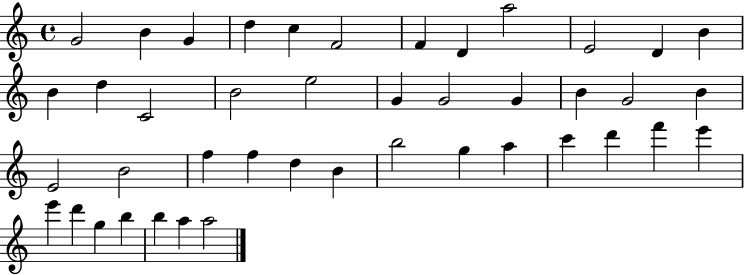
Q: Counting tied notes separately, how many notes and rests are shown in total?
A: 43